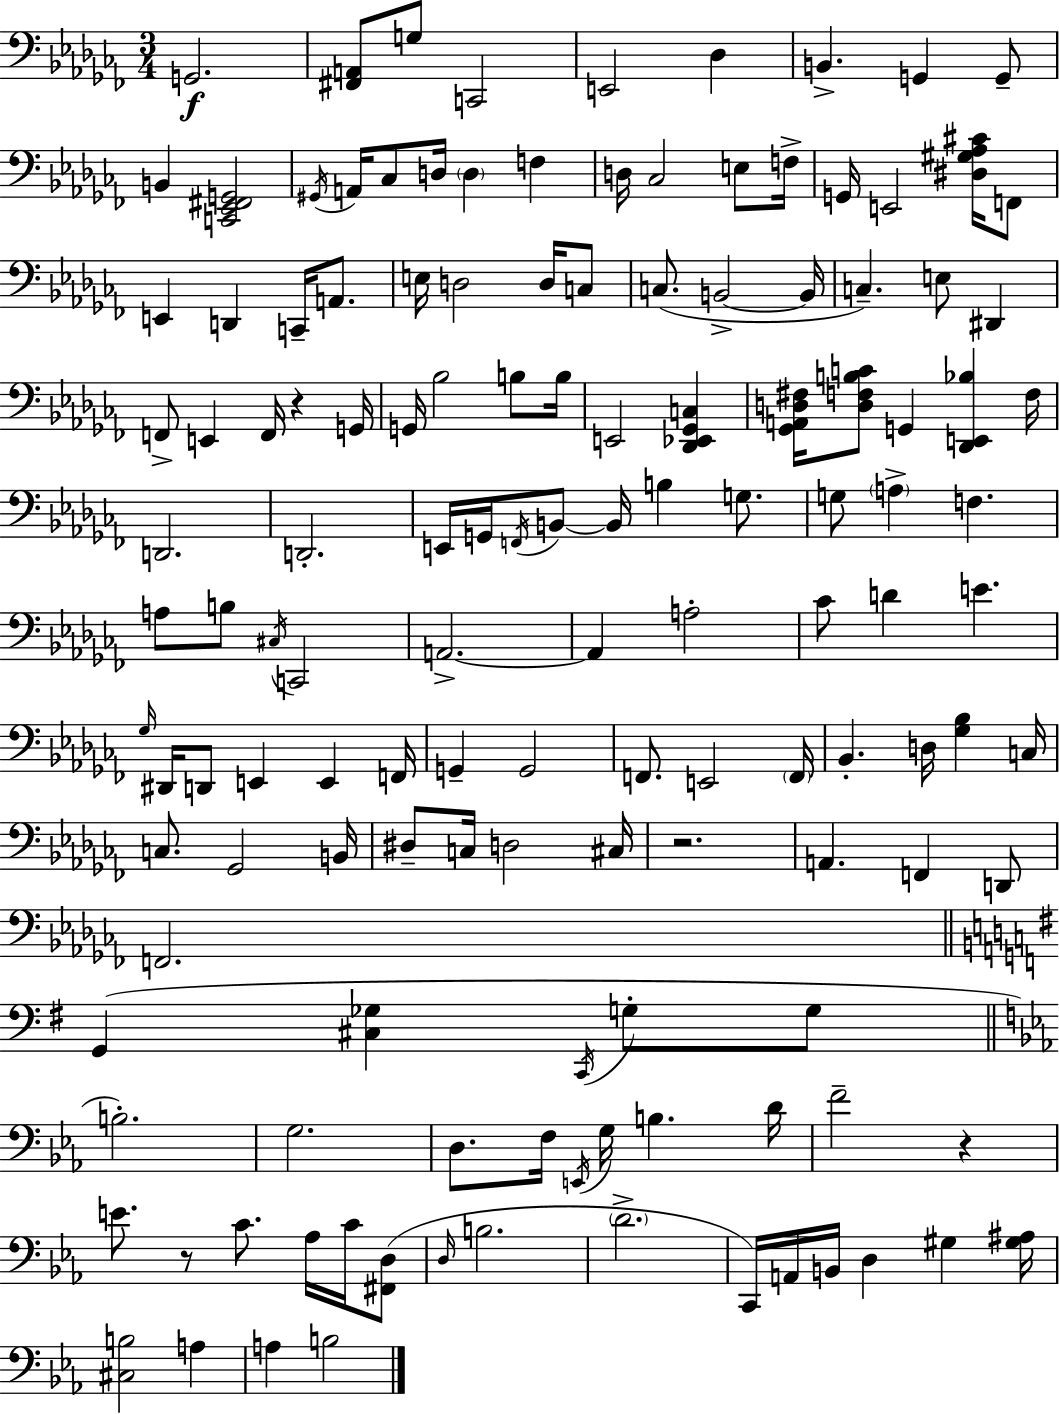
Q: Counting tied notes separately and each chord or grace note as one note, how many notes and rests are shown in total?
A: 138